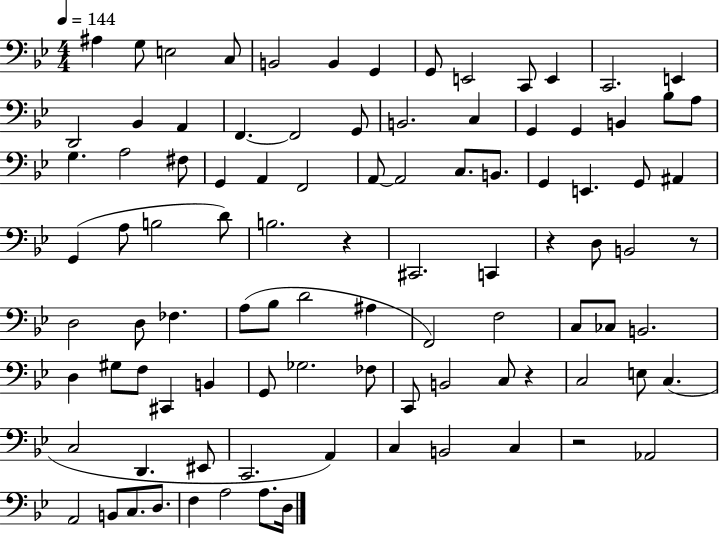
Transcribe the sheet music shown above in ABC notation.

X:1
T:
M:4/4
L:1/8
Q:1/4=144
K:Bb clef=bass
^A,2 G, =E,4 C, | =B,,4 =B,,2 G,,2 | G,, =E,,4 C,, =E,,2 | C,,6 =E,,2 |
D,,4 B,,2 A,,2 | F,,3- F,,4 G,, | =B,,6 C,2 | G,,2 G,,2 =B,,2 _B, A, |
G,3 A,4 ^F, | G,,2 A,,2 F,,4 | A,,- A,,4 C,3/2 =B,,3/2 | G,,2 =E,,3 G,, ^A,,2 |
(G,,2 A, =B,4 D) | =B,6 z2 | ^C,,6 =C,,2 | z2 D, =B,,4 z |
D,4 D, _F,3 | (A, B, D4 ^A,2 | F,,4) F,4 | C, _C, =B,,6 |
D,2 ^G, F, ^C,,2 =B,,2 | G,, _G,6 _F, | C,, =B,,4 C, z2 | C,4 =E, (C,3 |
C,4 D,,3 ^E,, | C,,6 A,,2) | C,2 =B,,4 C,2 | z4 _A,,4 |
A,,4 =B,, C,3/2 D,3/2 | F,2 A,4 A,3/2 D,/2 |]